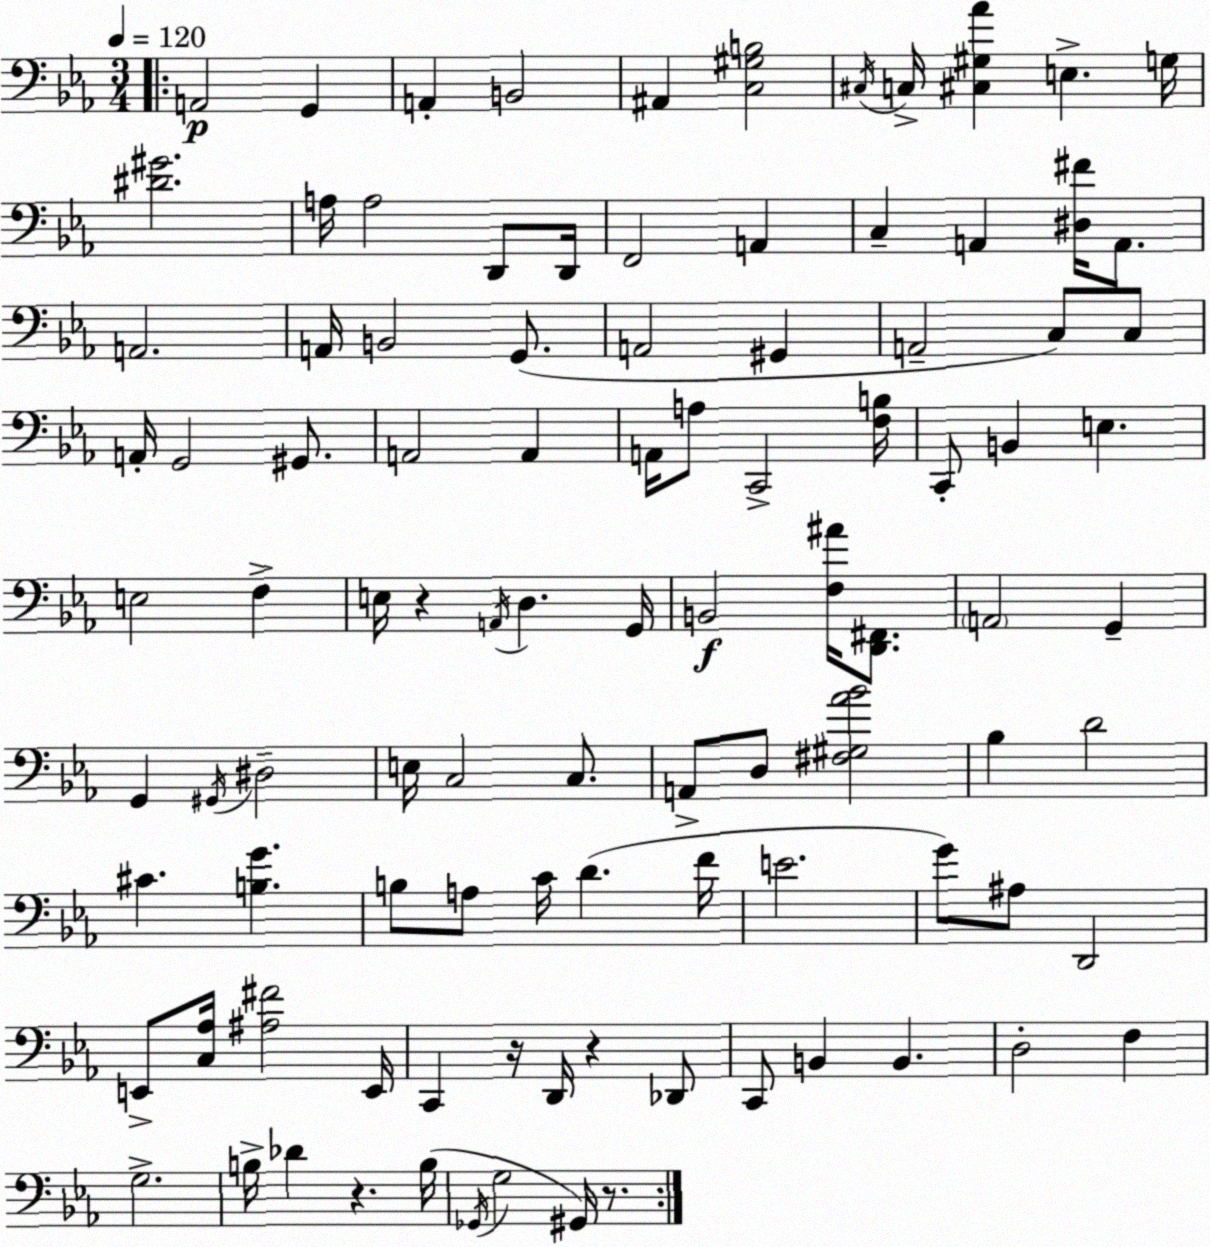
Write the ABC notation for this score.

X:1
T:
M:3/4
L:1/8
Q:1/4=120
K:Eb clef=bass
|: !p!=A,,4 G,,2 | .=A,,2 =B,,4 | ^A,,2 [C,^G,=B,]4 | {/^C,/2} !accent!=C,/2 [^C,^G,A]2 !accent!=E,3 =G,/2 |
[^D^G]6 | =A,/2 =A,4 D,, D,,/2 | F,,4 =A,,2 | !tenuto!C,2 =A,,2 [^D,^F]/2 =A,,3/2 |
=A,,6 | =A,,/2 =B,,4 (G,,3/2 | =A,,4 ^G,,2 | !tenuto!=A,,4 C,) C, |
.=A,,/2 G,,4 ^G,,3/2 | =A,,4 =A,,2 | =A,,/2 =A, !accent!C,,4 [F,=B,]/2 | .C,, =B,,2 =E,3 |
=E,4 !accent!F,2 | =E,/2 z2 {/=A,,/2} D,3 G,,/2 | !f!=B,,4 [F,^A]/2 [D,,^F,,]3/2 | =A,,4 !tenuto!G,,2 |
G,,2 {/^G,,/2} !tenuto!^D,4 | =E,/2 C,4 C,3/2 | !accent!=A,, D, [^F,^G,_AB]4 | B,2 D4 |
^C3 [=B,G]3 | =B, =A, C/2 (D3 F/2 | =E6 | G) ^A, D,,4 |
!accent!=E,, [C,A,]/2 [^A,^F]4 =E,,/2 | C,,2 z/2 D,,/2 z2 _D,, | C,, =B,,2 =B,,3 | .D,4 F,2 |
!accent!G,6 | !accent!=B,/2 _D2 z3 (=B,/2 | {/_G,,/2} =G,4 ^G,,/2) z3/2 :|